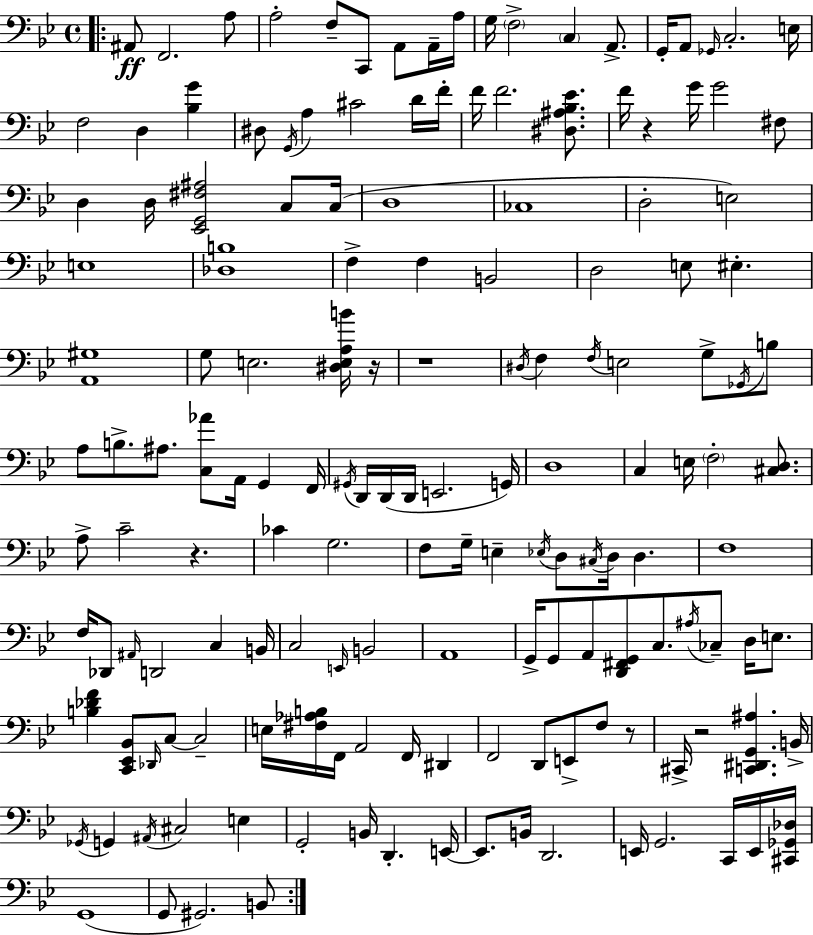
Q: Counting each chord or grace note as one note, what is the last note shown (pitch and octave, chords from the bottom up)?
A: B2